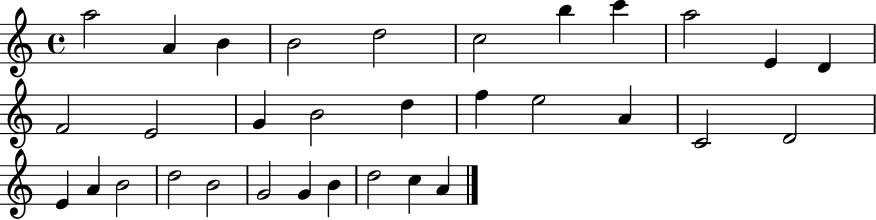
{
  \clef treble
  \time 4/4
  \defaultTimeSignature
  \key c \major
  a''2 a'4 b'4 | b'2 d''2 | c''2 b''4 c'''4 | a''2 e'4 d'4 | \break f'2 e'2 | g'4 b'2 d''4 | f''4 e''2 a'4 | c'2 d'2 | \break e'4 a'4 b'2 | d''2 b'2 | g'2 g'4 b'4 | d''2 c''4 a'4 | \break \bar "|."
}